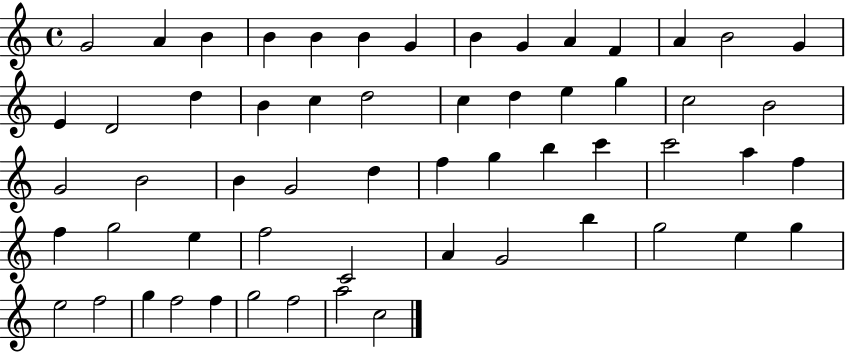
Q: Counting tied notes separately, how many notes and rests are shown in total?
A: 58